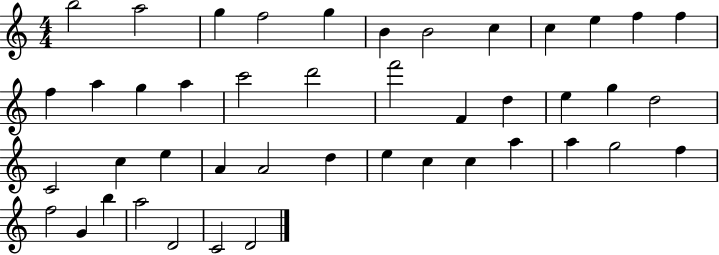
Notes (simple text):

B5/h A5/h G5/q F5/h G5/q B4/q B4/h C5/q C5/q E5/q F5/q F5/q F5/q A5/q G5/q A5/q C6/h D6/h F6/h F4/q D5/q E5/q G5/q D5/h C4/h C5/q E5/q A4/q A4/h D5/q E5/q C5/q C5/q A5/q A5/q G5/h F5/q F5/h G4/q B5/q A5/h D4/h C4/h D4/h